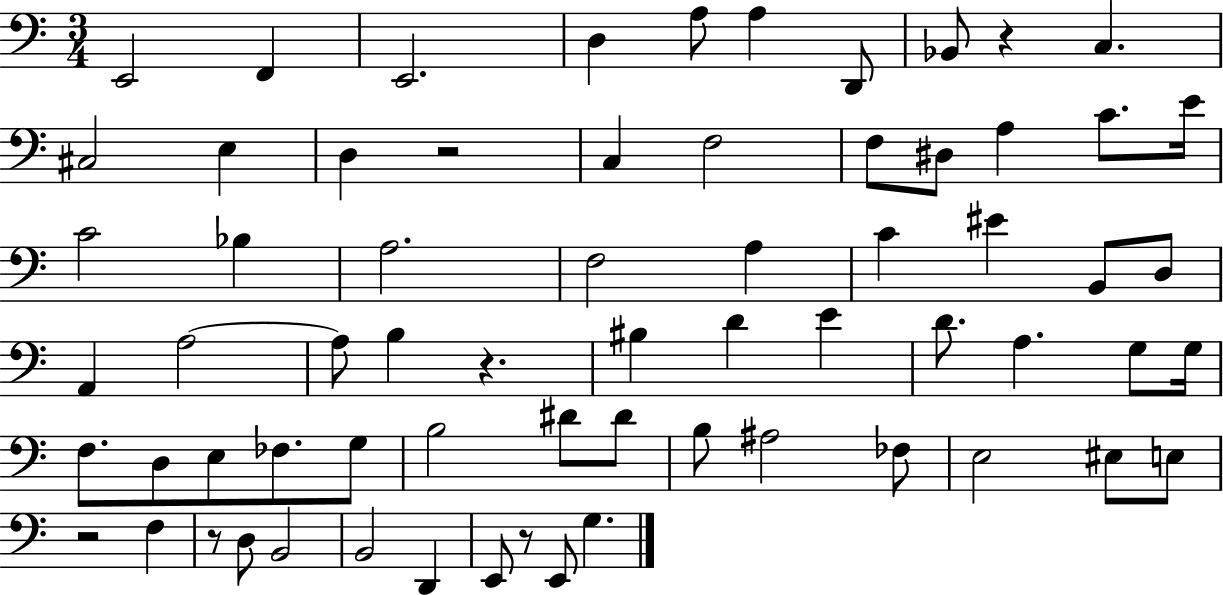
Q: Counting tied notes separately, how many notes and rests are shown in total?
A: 67